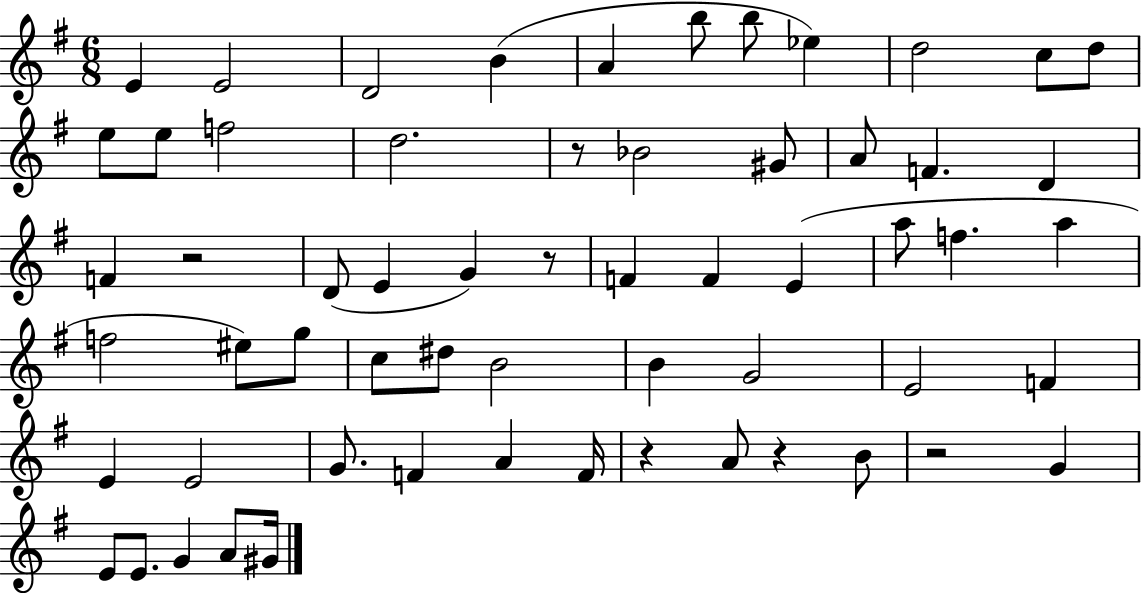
X:1
T:
M:6/8
L:1/8
K:G
E2 E4 | D4 (B2 | A2 b b _e2) | d4 c d |
e e =f4 | d6 | z _B4 ^G | A =F3 D2 |
=F2 z4 | (D E2 G2) z | =F2 =F2 (E2 | a =f3 a2 |
=f4 ^e) g | c ^d B4 | B2 G4 | E4 =F2 |
E2 E4 | G3/2 =F2 A2 =F/2 | z2 A z2 B | z4 G2 |
E E3/2 G2 A ^G/2 |]